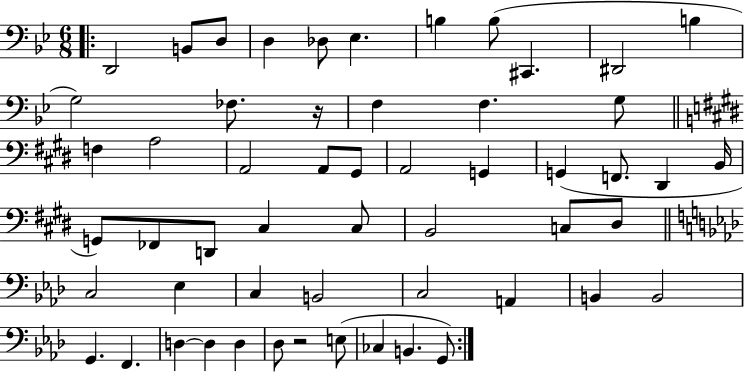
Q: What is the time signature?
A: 6/8